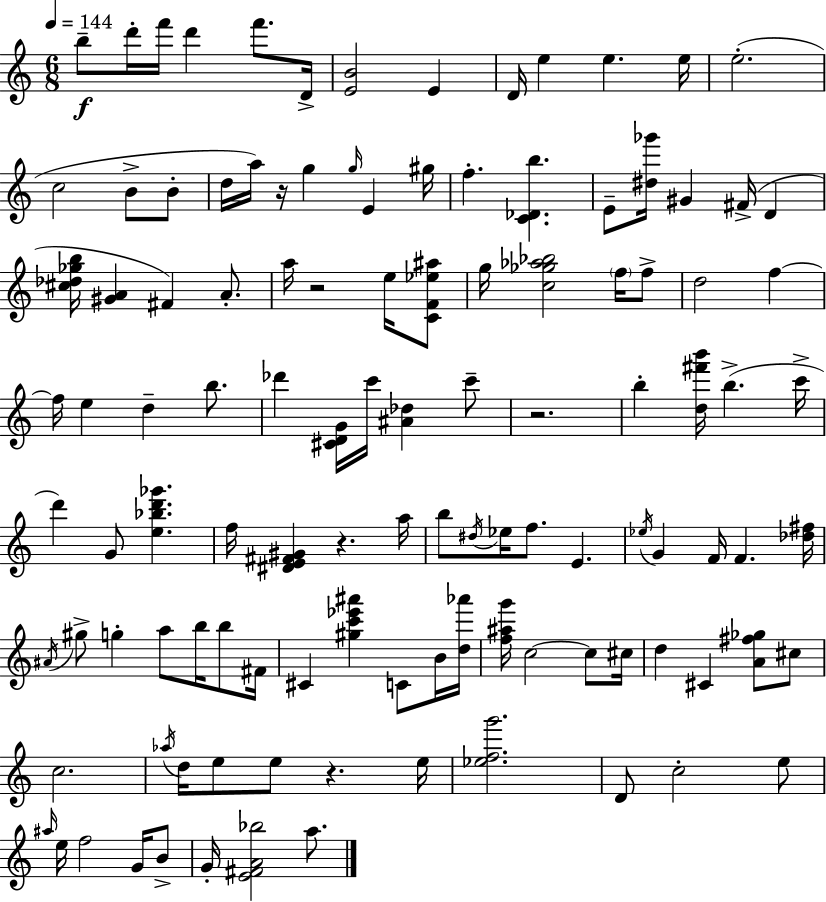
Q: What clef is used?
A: treble